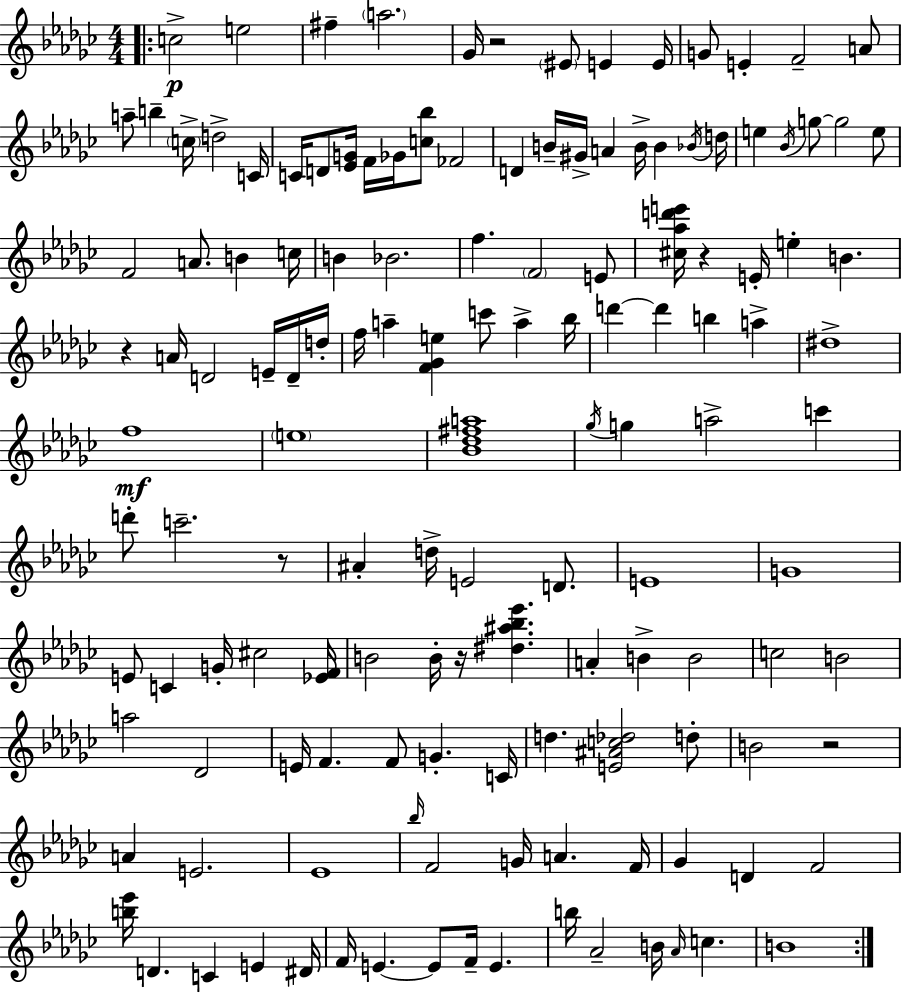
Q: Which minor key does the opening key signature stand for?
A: Eb minor